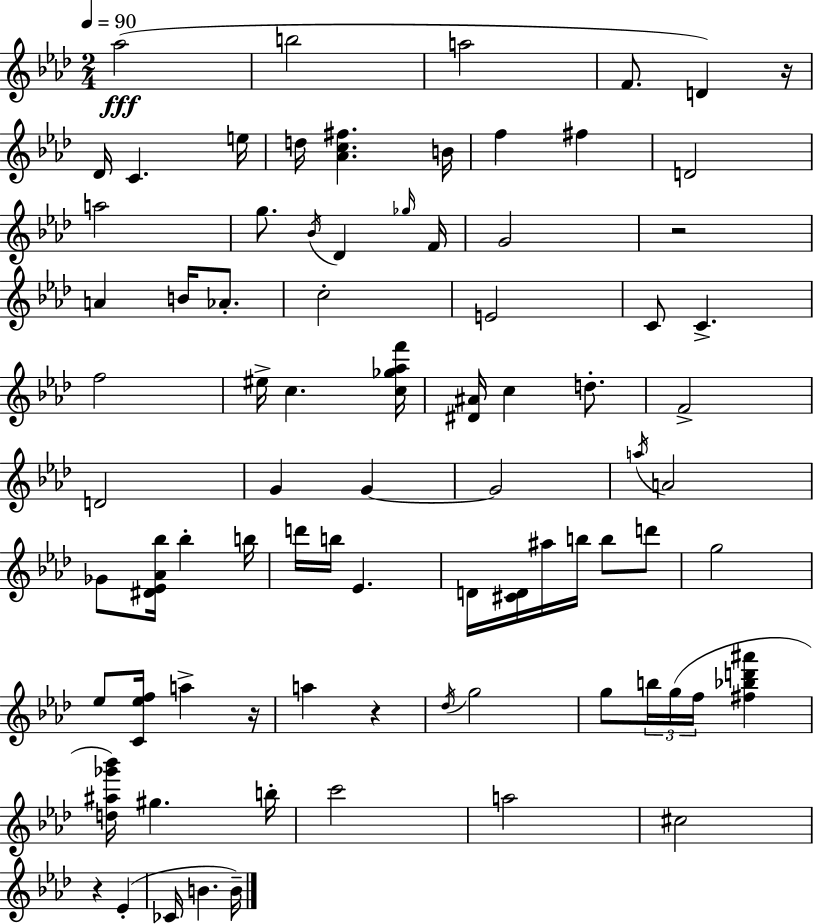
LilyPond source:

{
  \clef treble
  \numericTimeSignature
  \time 2/4
  \key aes \major
  \tempo 4 = 90
  aes''2(\fff | b''2 | a''2 | f'8. d'4) r16 | \break des'16 c'4. e''16 | d''16 <aes' c'' fis''>4. b'16 | f''4 fis''4 | d'2 | \break a''2 | g''8. \acciaccatura { bes'16 } des'4 \grace { ges''16 } f'16 | g'2 | r2 | \break a'4 b'16 aes'8.-. | c''2-. | e'2 | c'8 c'4.-> | \break f''2 | eis''16-> c''4. <c'' ges'' aes'' f'''>16 | <dis' ais'>16 c''4 d''8.-. | f'2-> | \break d'2 | g'4 g'4~ | g'2 | \acciaccatura { a''16 } a'2 | \break ges'8 <dis' ees' aes' bes''>16 bes''4-. b''16 | d'''16 b''16 ees'4. | d'16 <cis' d'>16 ais''16 b''16 b''8 d'''8 | g''2 | \break ees''8 <c' ees'' f''>16 a''4-> r16 | a''4 r4 | \acciaccatura { des''16 } g''2 | g''8 \tuplet 3/2 { b''16 g''16( f''16 } <fis'' bes'' d''' ais'''>4 | \break <d'' ais'' ges''' bes'''>16) gis''4. b''16-. | c'''2 | a''2 | cis''2 | \break r4 ees'4-.( | ces'16 b'4. b'16--) | \bar "|."
}